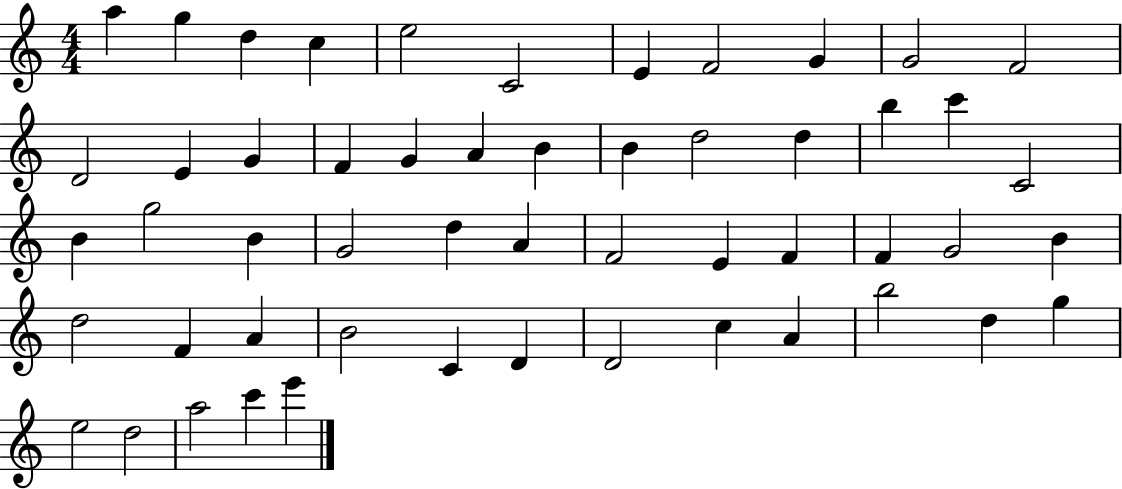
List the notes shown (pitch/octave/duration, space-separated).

A5/q G5/q D5/q C5/q E5/h C4/h E4/q F4/h G4/q G4/h F4/h D4/h E4/q G4/q F4/q G4/q A4/q B4/q B4/q D5/h D5/q B5/q C6/q C4/h B4/q G5/h B4/q G4/h D5/q A4/q F4/h E4/q F4/q F4/q G4/h B4/q D5/h F4/q A4/q B4/h C4/q D4/q D4/h C5/q A4/q B5/h D5/q G5/q E5/h D5/h A5/h C6/q E6/q